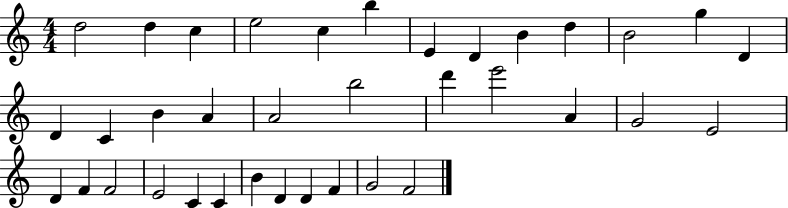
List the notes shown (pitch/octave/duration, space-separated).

D5/h D5/q C5/q E5/h C5/q B5/q E4/q D4/q B4/q D5/q B4/h G5/q D4/q D4/q C4/q B4/q A4/q A4/h B5/h D6/q E6/h A4/q G4/h E4/h D4/q F4/q F4/h E4/h C4/q C4/q B4/q D4/q D4/q F4/q G4/h F4/h